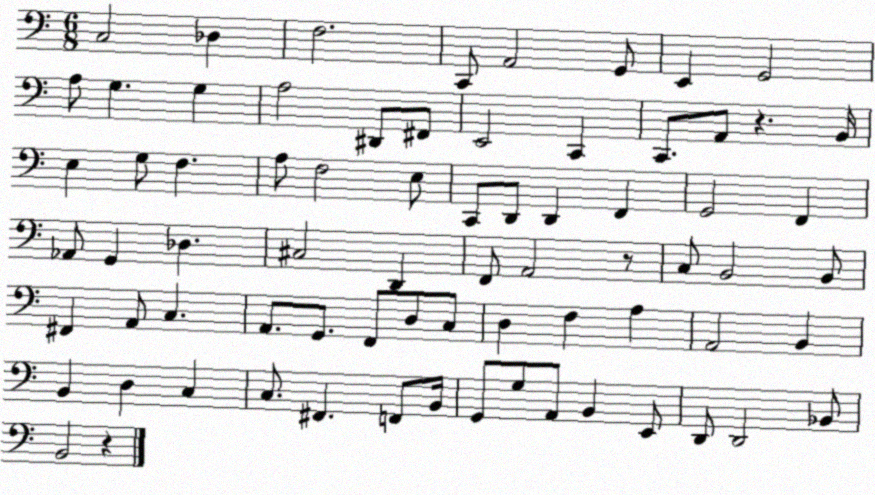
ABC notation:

X:1
T:
M:6/8
L:1/8
K:C clef=bass
C,4 _D,2 | F,6 | C,, A,,4 G,, | E,,2 G,,4 |
A, G,3 G,2 | A,4 ^D,, ^F,, | E,,4 C,,2 | C,,3/2 A,, z3 B,,/2 |
E,2 G, F,3 | A, F,4 E, | C,, D,, D,,2 F,,2 | G,,4 F,,2 |
_A,, G,,2 _D,3 | ^C,4 D,,2 | F,, A,,4 z | C, B,,4 B,, |
^F,,2 A,, C,3 | A,,3/2 G,,3/2 F,, D, C, | D,2 F,2 A,2 | A,,4 B,,2 |
B,,2 D,2 C,2 | C,3/2 ^F,,3 =F,, B,,/2 | G,, G, A,, B,,2 E,, | D,, D,,4 _B,, |
B,,4 z2 |]